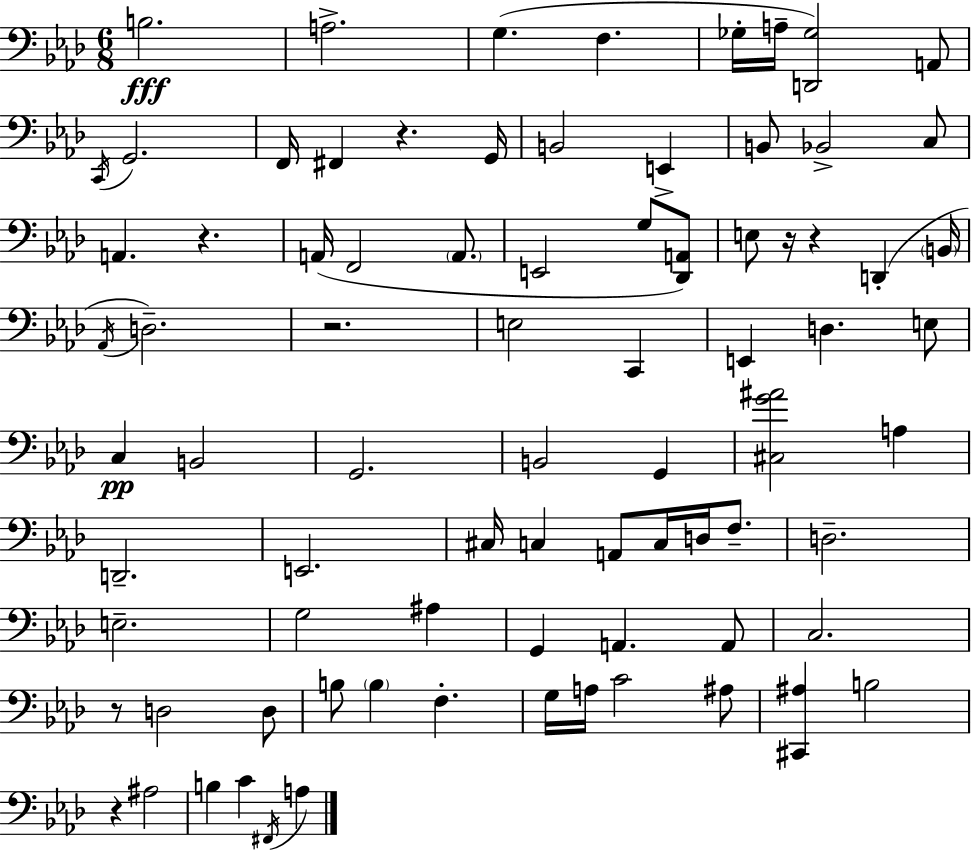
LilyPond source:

{
  \clef bass
  \numericTimeSignature
  \time 6/8
  \key f \minor
  b2.\fff | a2.-> | g4.( f4. | ges16-. a16-- <d, ges>2) a,8 | \break \acciaccatura { c,16 } g,2. | f,16 fis,4 r4. g,16 | b,2 e,4-> | b,8 bes,2-> c8 | \break a,4. r4. | a,16( f,2 \parenthesize a,8. | e,2 g8 <des, a,>8) | e8 r16 r4 d,4-.( \parenthesize b,16 | \break \acciaccatura { aes,16 } d2.--) | r2. | e2 c,4 | e,4 d4. e8 | \break c4\pp b,2 | g,2. | b,2 g,4 | <cis g' ais'>2 a4 | \break d,2.-- | e,2. | cis16 c4 a,8 c16 d16 f8.-- | d2.-- | \break e2.-- | g2 ais4 | g,4 a,4. a,8 | c2. | \break r8 d2 d8 | b8 \parenthesize b4 f4.-. | g16 a16 c'2 ais8 | <cis, ais>4 b2 | \break r4 ais2 | b4 c'4 \acciaccatura { fis,16 } a4 | \bar "|."
}